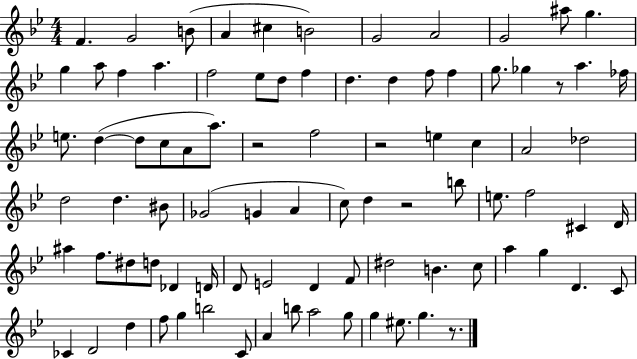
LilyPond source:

{
  \clef treble
  \numericTimeSignature
  \time 4/4
  \key bes \major
  f'4. g'2 b'8( | a'4 cis''4 b'2) | g'2 a'2 | g'2 ais''8 g''4. | \break g''4 a''8 f''4 a''4. | f''2 ees''8 d''8 f''4 | d''4. d''4 f''8 f''4 | g''8. ges''4 r8 a''4. fes''16 | \break e''8. d''4~( d''8 c''8 a'8 a''8.) | r2 f''2 | r2 e''4 c''4 | a'2 des''2 | \break d''2 d''4. bis'8 | ges'2( g'4 a'4 | c''8) d''4 r2 b''8 | e''8. f''2 cis'4 d'16 | \break ais''4 f''8. dis''8 d''8 des'4 d'16 | d'8 e'2 d'4 f'8 | dis''2 b'4. c''8 | a''4 g''4 d'4. c'8 | \break ces'4 d'2 d''4 | f''8 g''4 b''2 c'8 | a'4 b''8 a''2 g''8 | g''4 eis''8. g''4. r8. | \break \bar "|."
}